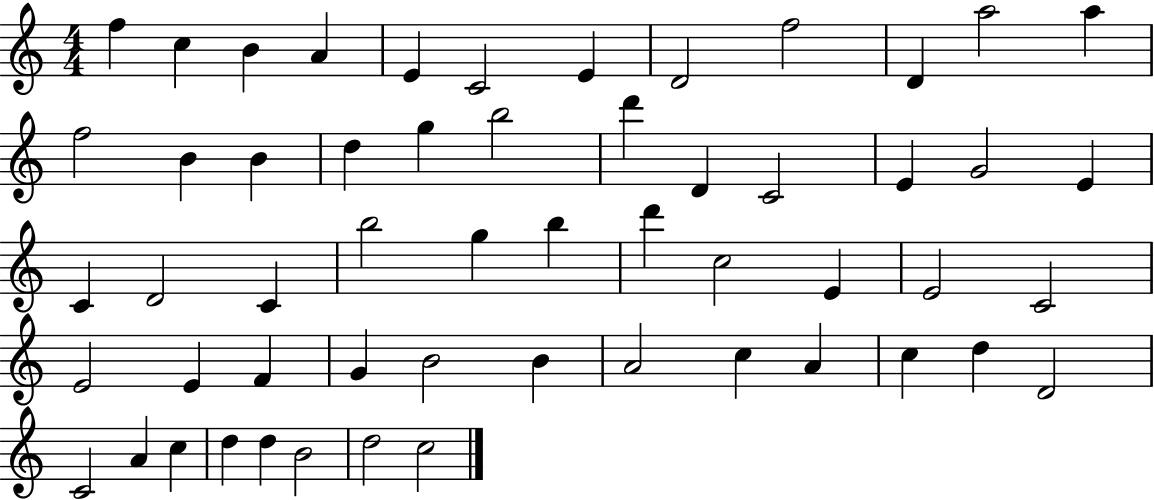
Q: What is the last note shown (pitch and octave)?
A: C5